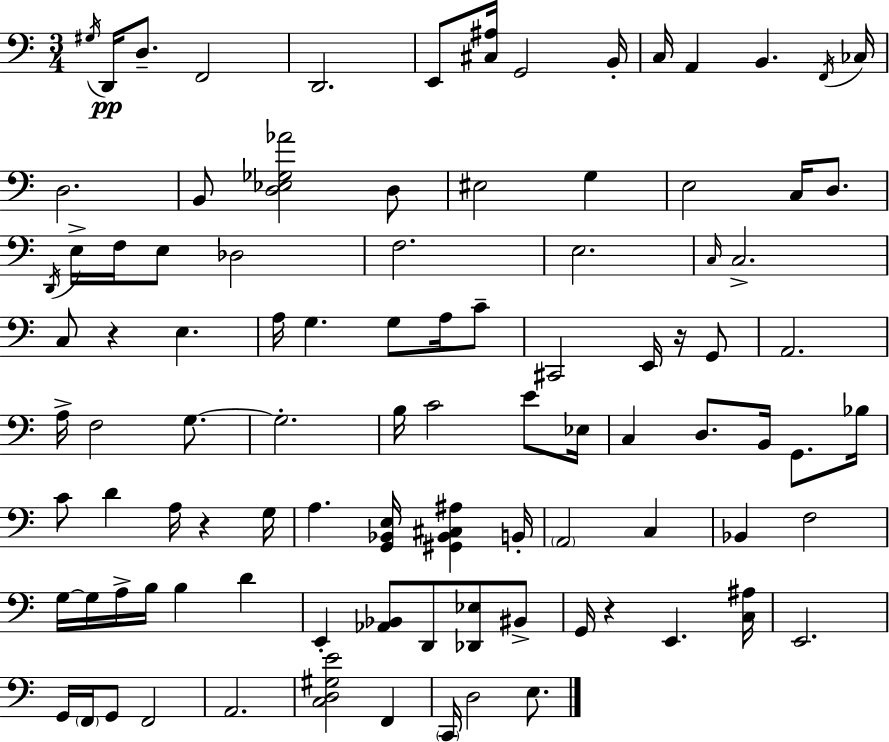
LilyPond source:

{
  \clef bass
  \numericTimeSignature
  \time 3/4
  \key c \major
  \acciaccatura { gis16 }\pp d,16 d8.-- f,2 | d,2. | e,8 <cis ais>16 g,2 b,16-. | c16 a,4 b,4. \acciaccatura { f,16 } ces16 | \break d2. | b,8 <d ees ges aes'>2 d8 | eis2 g4 | e2 c16 d8. | \break \acciaccatura { d,16 } e16-> f16 e8 des2 | f2. | e2. | \grace { c16 } c2.-> | \break c8 r4 e4. | a16 g4. g8 a16 c'8-- | cis,2 e,16 r16 g,8 | a,2. | \break a16-> f2 g8.~ | g2.-. | b16 c'2 e'8 ees16 | c4 d8. b,16 g,8. bes16 | \break c'8 d'4 a16 r4 g16 | a4. <g, bes, e>16 <gis, bes, cis ais>4 b,16-. | \parenthesize a,2 c4 | bes,4 f2 | \break g16~ g16 a16-> b16 b4 d'4 | e,4-. <aes, bes,>8 d,8 <des, ees>8 bis,8-> | g,16 r4 e,4. <c ais>16 | e,2. | \break g,16 \parenthesize f,16 g,8 f,2 | a,2. | <c d gis e'>2 f,4 | \parenthesize c,16 d2 e8. | \break \bar "|."
}